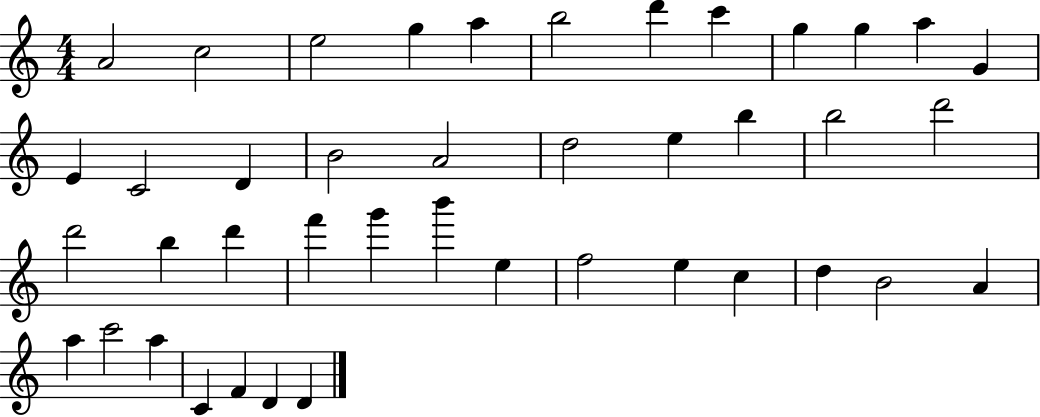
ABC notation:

X:1
T:
M:4/4
L:1/8
K:C
A4 c4 | e4 g2 a2 | b4 d'2 c'2 | g2 g2 a2 G2 |
E2 C4 D2 | B4 A4 | d4 e2 b2 | b4 d'4 |
d'4 b2 d'2 | f'2 g'2 b'2 e2 | f4 e2 c2 | d2 B4 A2 |
a2 c'4 a2 | C2 F2 D2 D2 |]